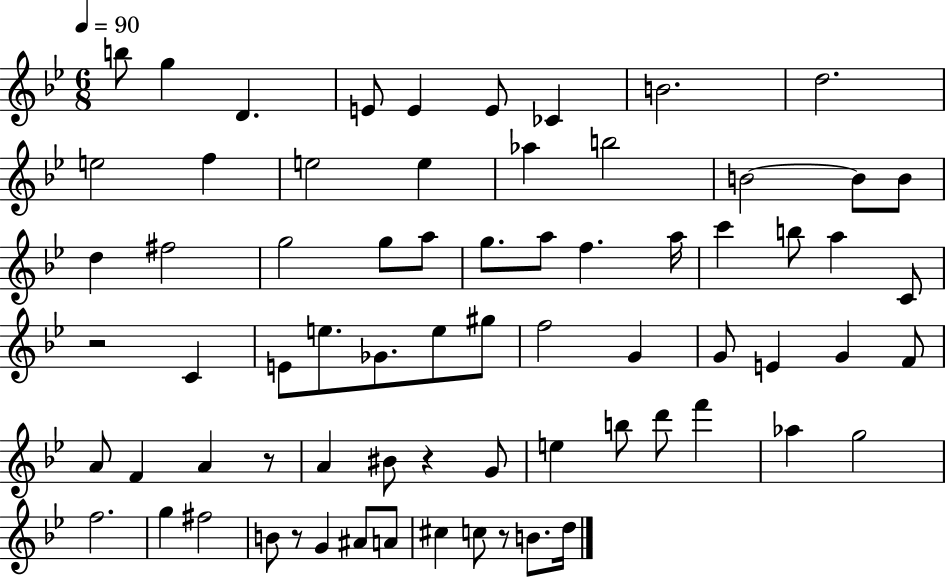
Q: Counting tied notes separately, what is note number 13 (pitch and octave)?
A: E5